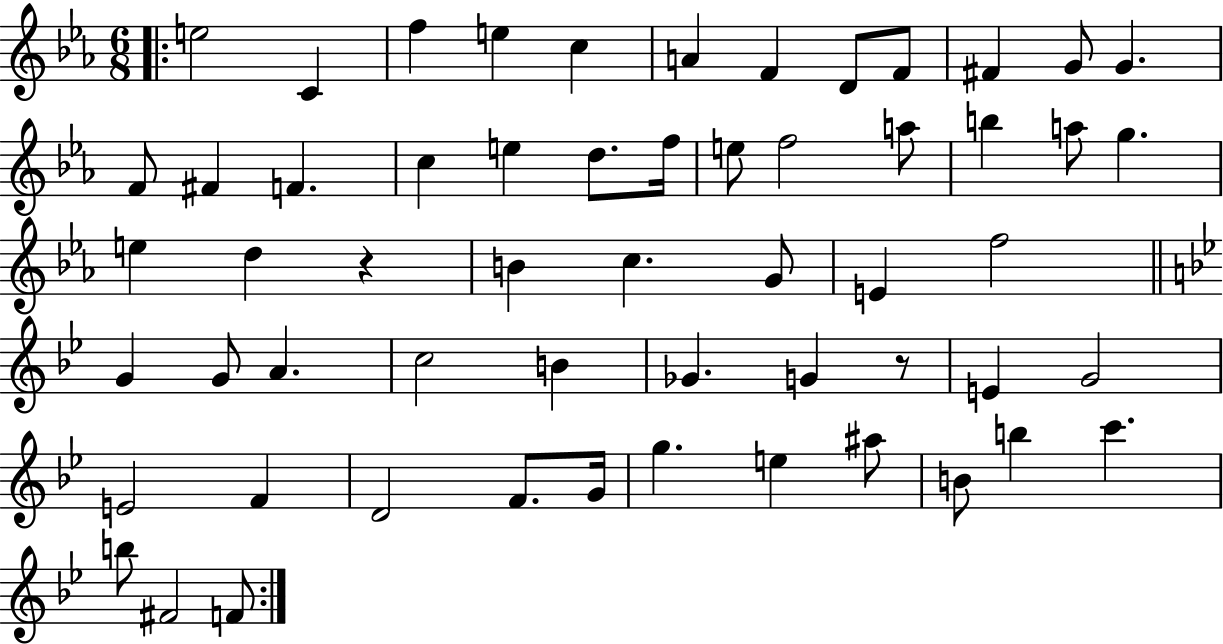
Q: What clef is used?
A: treble